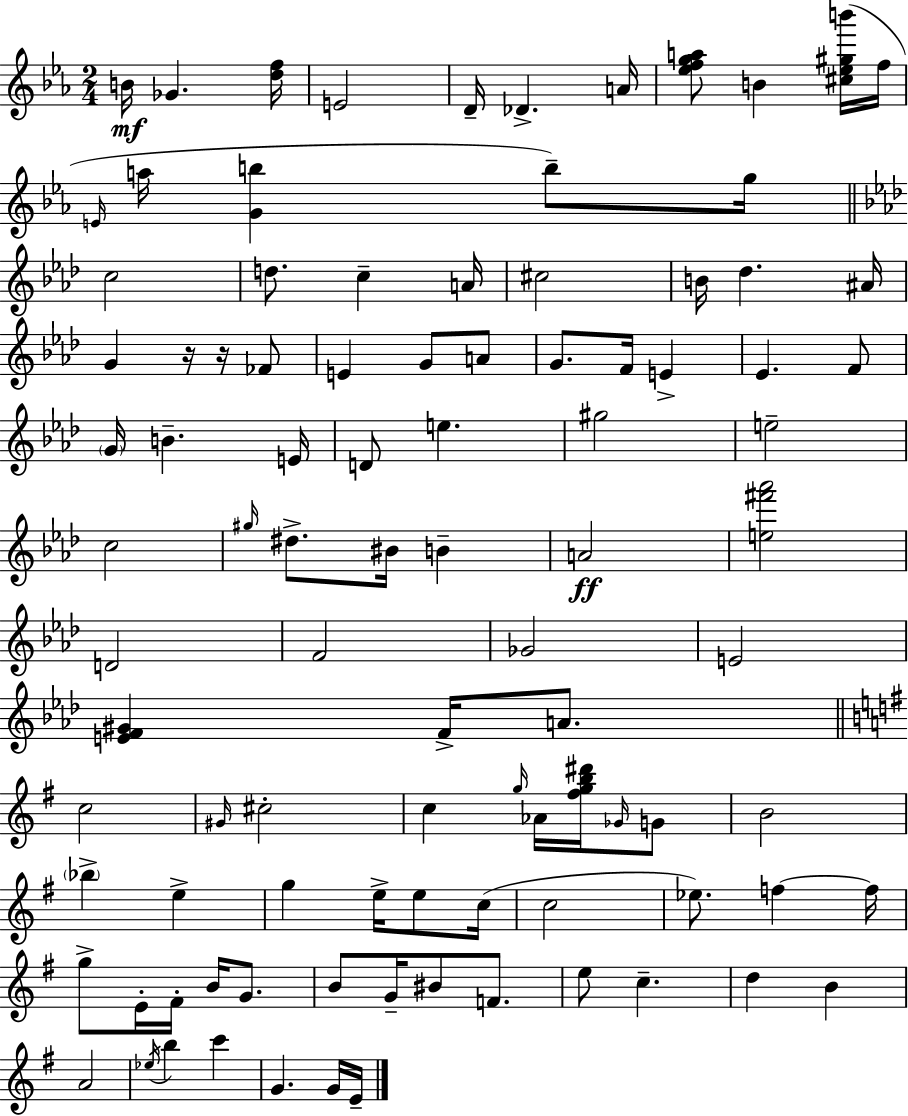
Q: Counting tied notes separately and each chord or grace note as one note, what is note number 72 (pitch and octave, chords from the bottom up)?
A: C5